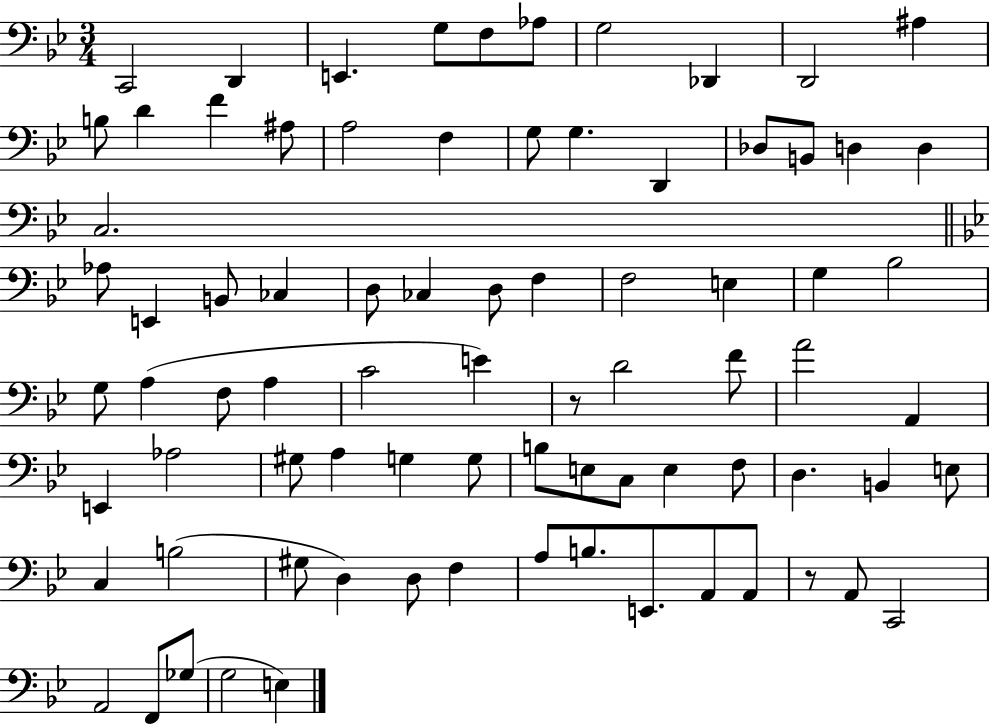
X:1
T:
M:3/4
L:1/8
K:Bb clef=bass
C,,4 D,,2 | =E,,3 G, F, _A, | G,4 _D,,2 | D,,4 ^A,2 |
=B, D2 F2 ^A, | A,4 F,2 | G, G,3 D,,2 | _D, =B,, =D,2 =D,2 |
C,6 ||
K:Bb clef=bass
_A, =E,,2 =B,, _C,2 | D, _C,2 D, F,2 | F,4 =E,2 | G,2 B,4 |
G, (A,2 F, A,2 | C4 =E2) | z D4 F | A4 A,,2 |
=E,,2 _A,4 | ^G, A,2 =G,2 =G, | =B, =E, C, =E,2 F, | D,3 =B,,2 =E, |
C,2 (=B,4 | ^G, D,2) D, F,2 | A, =B,3/2 =E,,3/2 A,, A,, | z A,, C,,4 |
A,,4 F,, (_G, | G,4 =E,2) |]